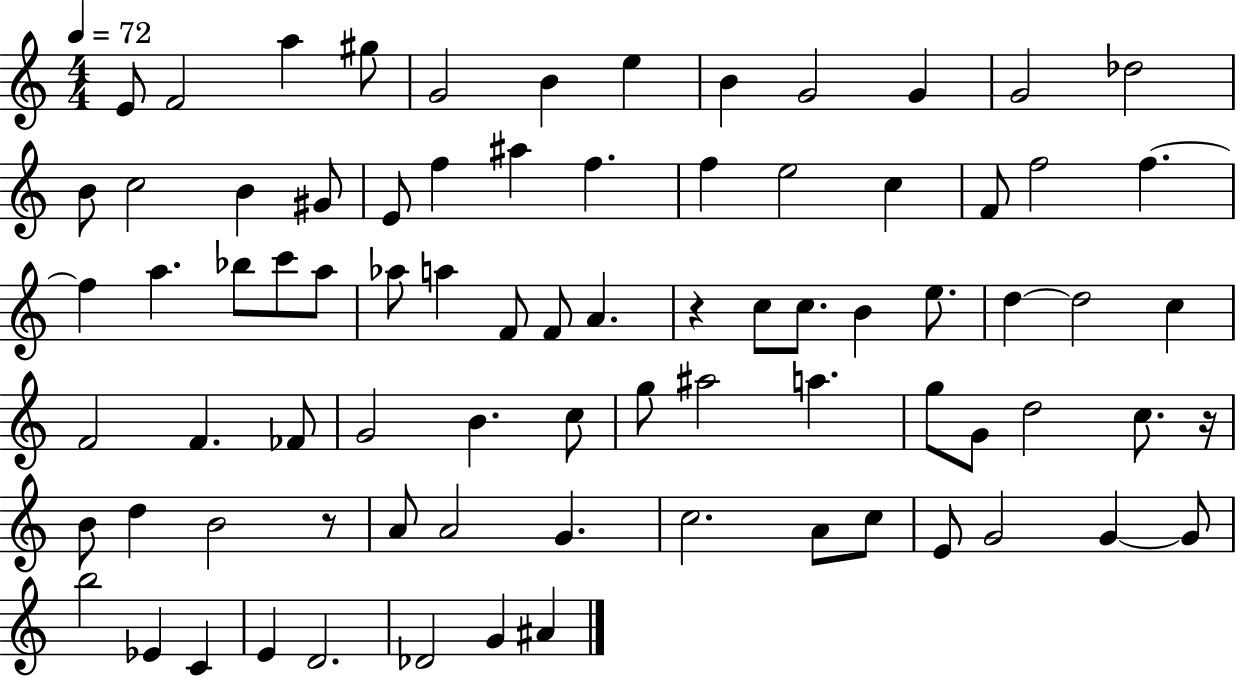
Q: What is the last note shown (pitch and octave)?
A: A#4